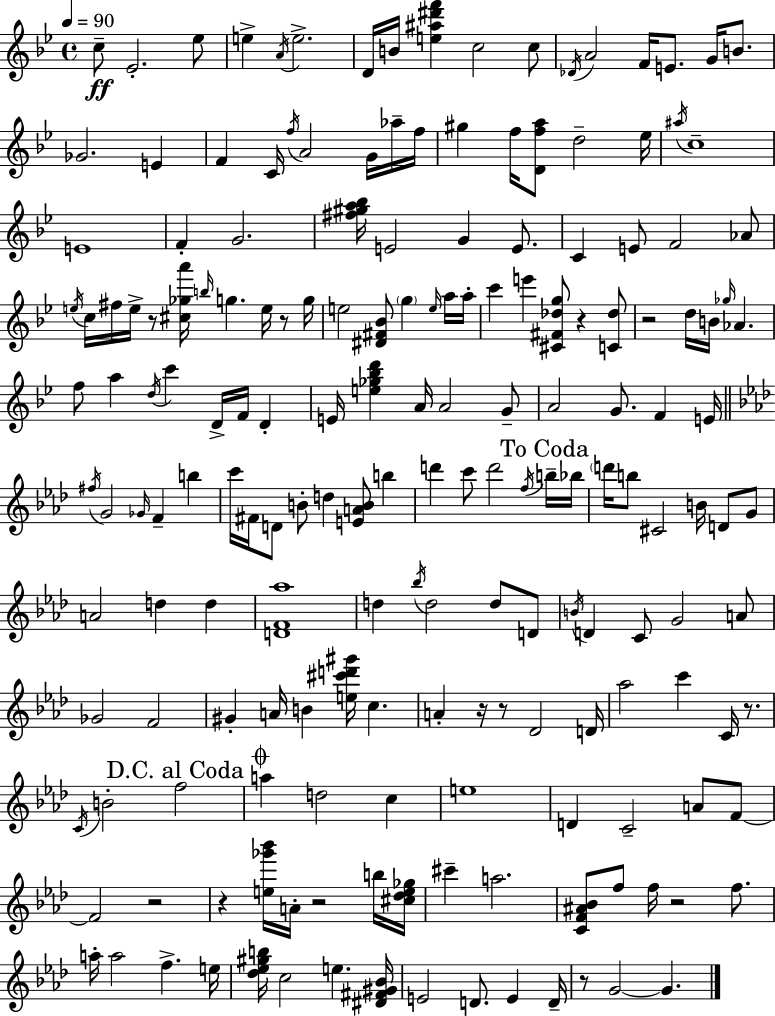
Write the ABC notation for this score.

X:1
T:
M:C
L:1/8
Q:1/4=90
K:Gm
!ff!!tenuto!c .E6 e | !accent!=e2 {/A/2} !accent!=e6 | D/2 =B/2 [=e^a^d'f']2 c4 c | {/_D/2} A4 F/2 =E3/2 G/2 =B3/2 |
_G6 =E2 | F2 C/2 {/f/2} A4 G/2 !tenuto!_a/2 f/2 | ^g2 f/2 [Dfa] !tenuto!d4 e/2 | {/^a/2} !tenuto!c8 |
=E8 | .F2 G6 | [^f^gab]/2 =E4 =G2 =E3/2 | C2 =E F4 _A |
{/=e/2} c/2 ^f/2 !accent!=e/2 z [^c_ga']/2 {=b/2} =g3 =e/2 z =g/2 | =e4 [^D^FB] g2 {=e/2} a/2 .a/2 | c'2 =e'2 [^C^F_dg] z2 [=C_d] | z4 d/2 =B/2 {_g/2} _A3 |
f a2 {/d/2} c'2 !accent!D/2 F/2 .D2 | =E/2 [=e_gbd']2 A/2 A4 !tenuto!=G | A4 G3/2 F2 =E/2 ||
K:Ab
{/^f/2} G4 {_G/2} !tenuto!=F2 =b2 | c'/2 ^F/2 =D .=B =d2 [=E=A=B] =b2 | =d'2 c' =d'4 {/f/2} !tenuto!=b/2 _b/2 "^To Coda"| =d'/2 =b ^C4 =B/2 =D G |
=A4 =d2 =d2 | [=DFa]8 | =d2 {/b/2} =d4 =d =D | {/=B/2} =D2 C G4 =A |
_G4 F4 | .^G2 =A/2 =B2 [=e^c'=d'^g']/2 =c3 | .=A2 z/2 z D4 =D/2 | a4 c'2 C/2 z3/2 |
{/C/2} .=B4 f4 "^D.C. al Coda"| !coda!=a2 =d4 c2 | =e8 | =D2 !tenuto!C4 =A F- |
F4 z4 | z2 [=e_g'b']/2 .=A/2 z4 =b/2 [^cd=e_g]/2 | !tenuto!^c'2 =a6 | [CF^AB] f f/2 z4 f3/2 |
.=a/2 =a4 !accent!f3 =e/2 | [de^g=b]/2 c4 =e3 [^D^F^G_B]/2 | =E4 =D3/2 =E2 !tenuto!=D/2 | z G4- G3 |]